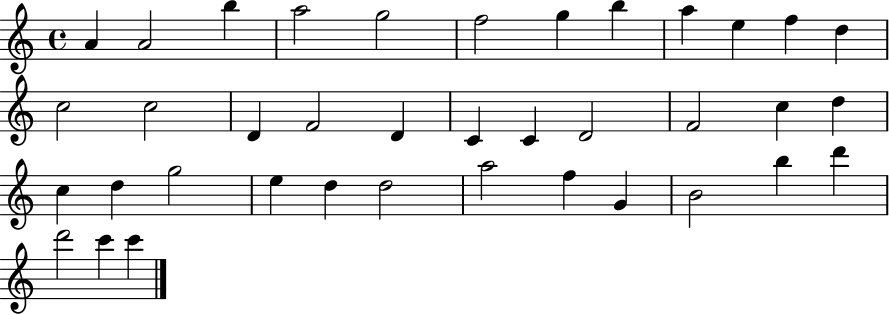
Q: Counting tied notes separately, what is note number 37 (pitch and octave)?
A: C6